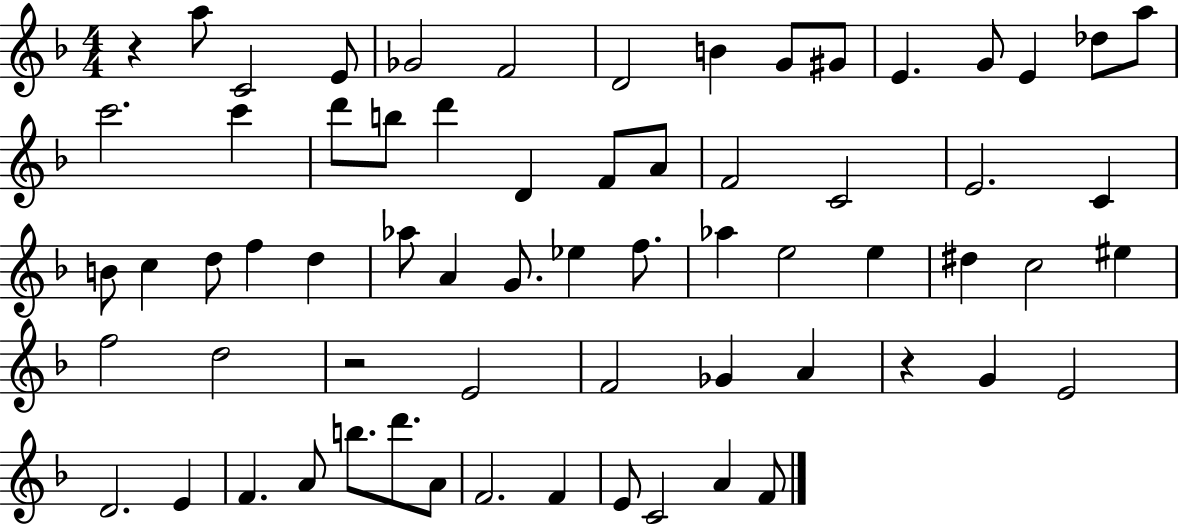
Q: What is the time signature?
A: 4/4